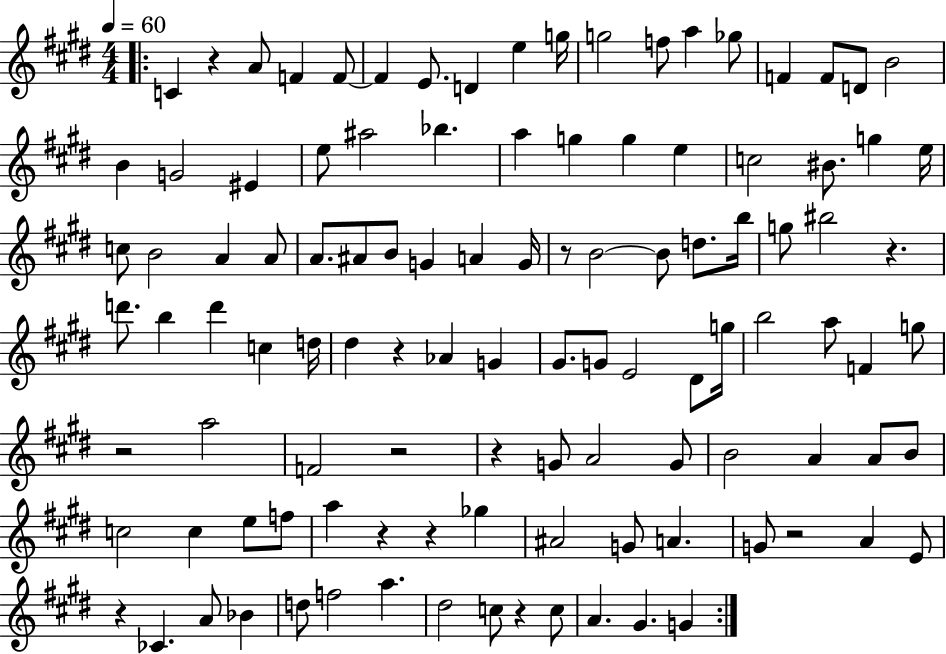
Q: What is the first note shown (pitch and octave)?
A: C4